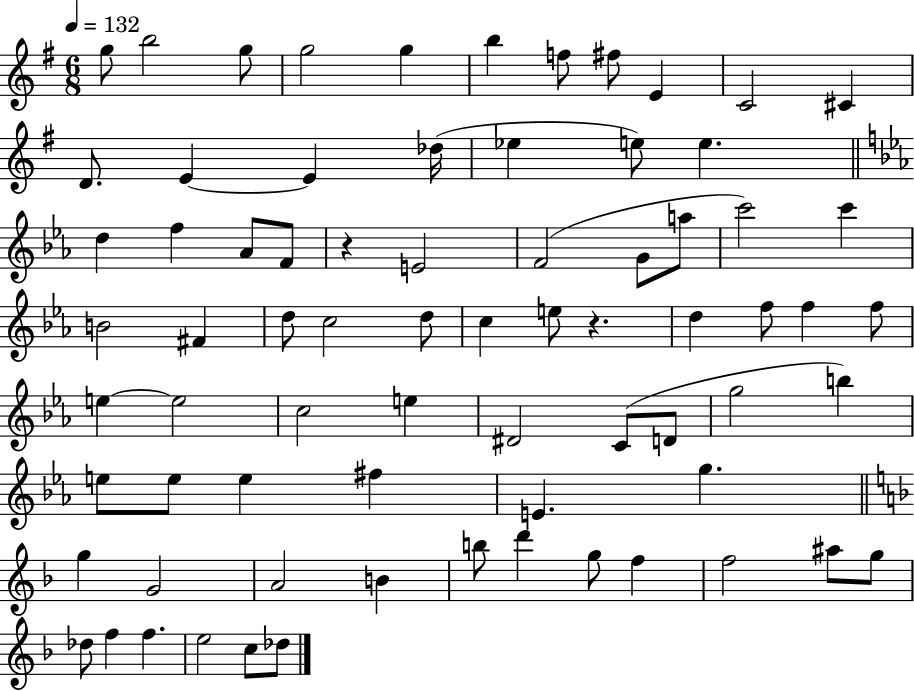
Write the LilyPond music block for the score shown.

{
  \clef treble
  \numericTimeSignature
  \time 6/8
  \key g \major
  \tempo 4 = 132
  g''8 b''2 g''8 | g''2 g''4 | b''4 f''8 fis''8 e'4 | c'2 cis'4 | \break d'8. e'4~ e'4 des''16( | ees''4 e''8) e''4. | \bar "||" \break \key c \minor d''4 f''4 aes'8 f'8 | r4 e'2 | f'2( g'8 a''8 | c'''2) c'''4 | \break b'2 fis'4 | d''8 c''2 d''8 | c''4 e''8 r4. | d''4 f''8 f''4 f''8 | \break e''4~ e''2 | c''2 e''4 | dis'2 c'8( d'8 | g''2 b''4) | \break e''8 e''8 e''4 fis''4 | e'4. g''4. | \bar "||" \break \key d \minor g''4 g'2 | a'2 b'4 | b''8 d'''4 g''8 f''4 | f''2 ais''8 g''8 | \break des''8 f''4 f''4. | e''2 c''8 des''8 | \bar "|."
}